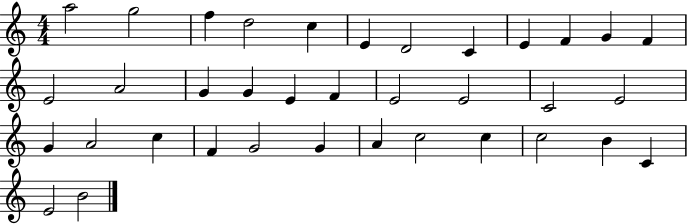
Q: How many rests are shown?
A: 0